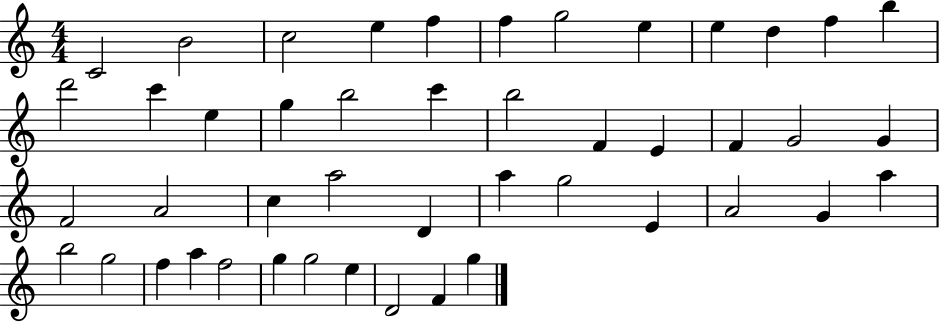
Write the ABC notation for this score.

X:1
T:
M:4/4
L:1/8
K:C
C4 B4 | c4 e2 f2 | f2 g4 e2 | e2 d2 f2 b2 |
d'4 c'2 e2 | g2 b4 c'2 | b4 F2 E2 | F2 G4 G2 |
F4 A4 | c2 a4 D2 | a2 g4 E2 | A4 G2 a2 |
b4 g4 | f2 a2 f4 | g2 g4 e2 | D4 F2 g2 |]